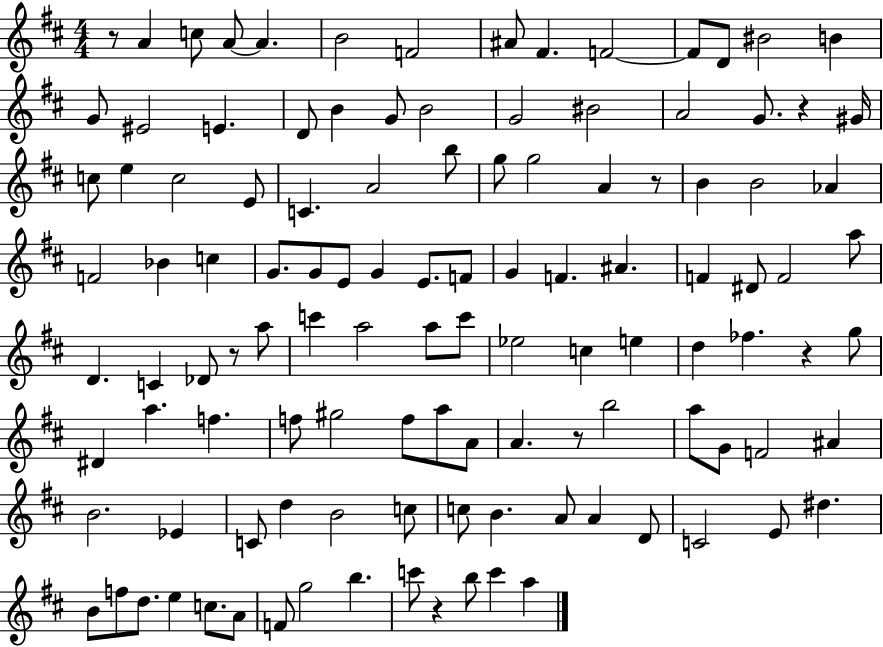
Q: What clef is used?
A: treble